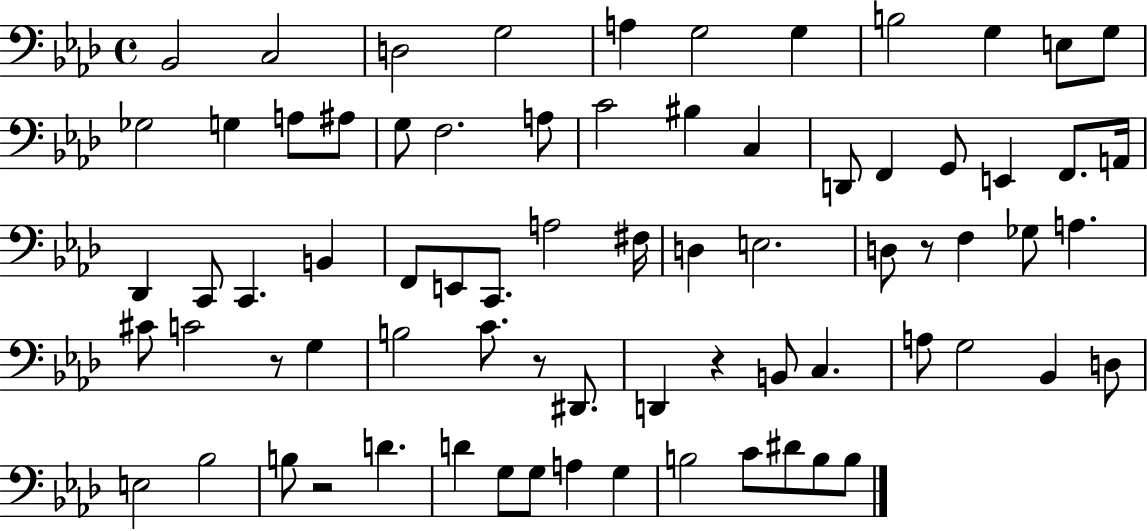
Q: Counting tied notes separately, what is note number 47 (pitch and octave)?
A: C4